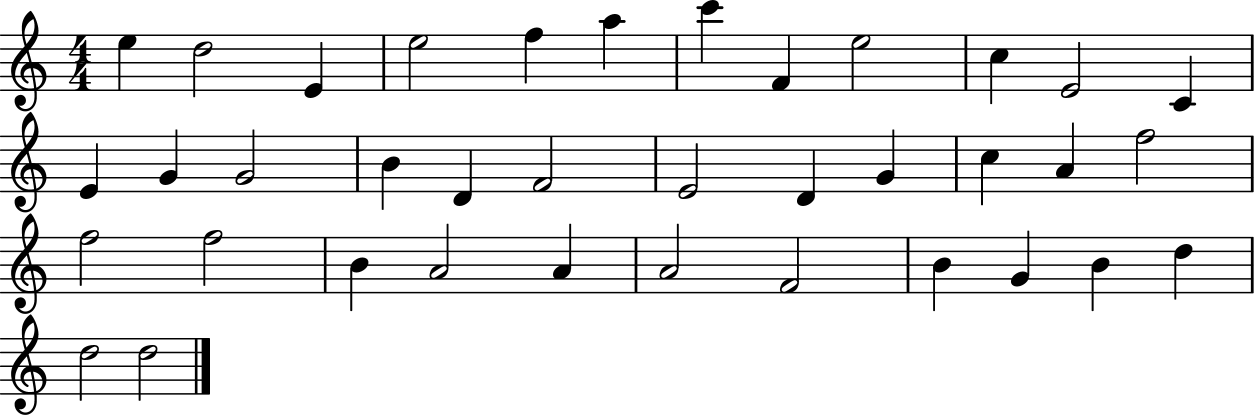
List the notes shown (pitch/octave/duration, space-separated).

E5/q D5/h E4/q E5/h F5/q A5/q C6/q F4/q E5/h C5/q E4/h C4/q E4/q G4/q G4/h B4/q D4/q F4/h E4/h D4/q G4/q C5/q A4/q F5/h F5/h F5/h B4/q A4/h A4/q A4/h F4/h B4/q G4/q B4/q D5/q D5/h D5/h